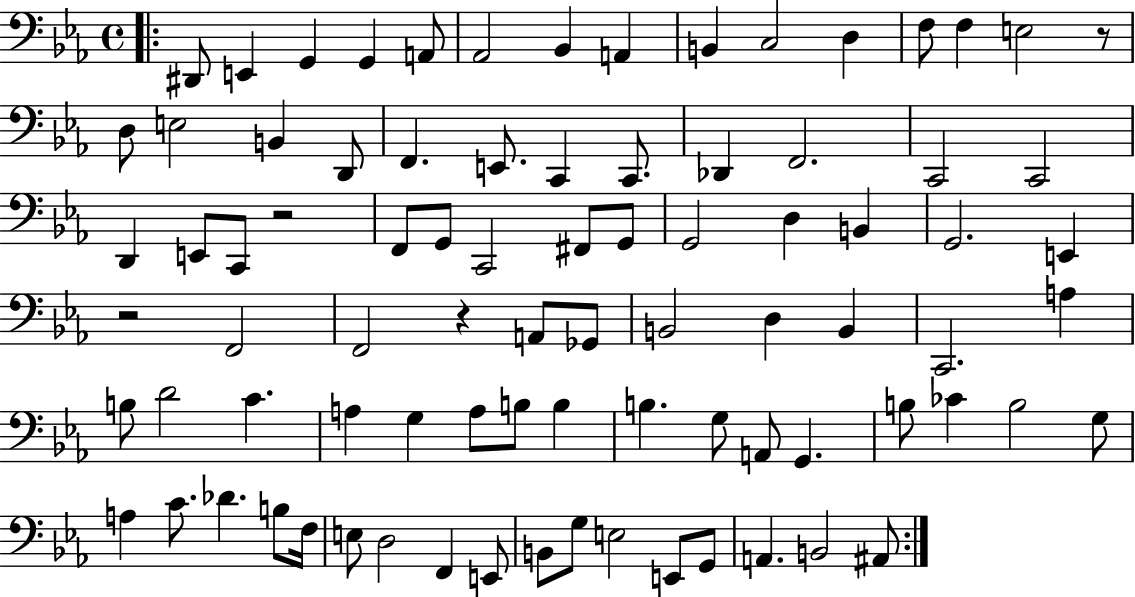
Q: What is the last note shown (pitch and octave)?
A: A#2